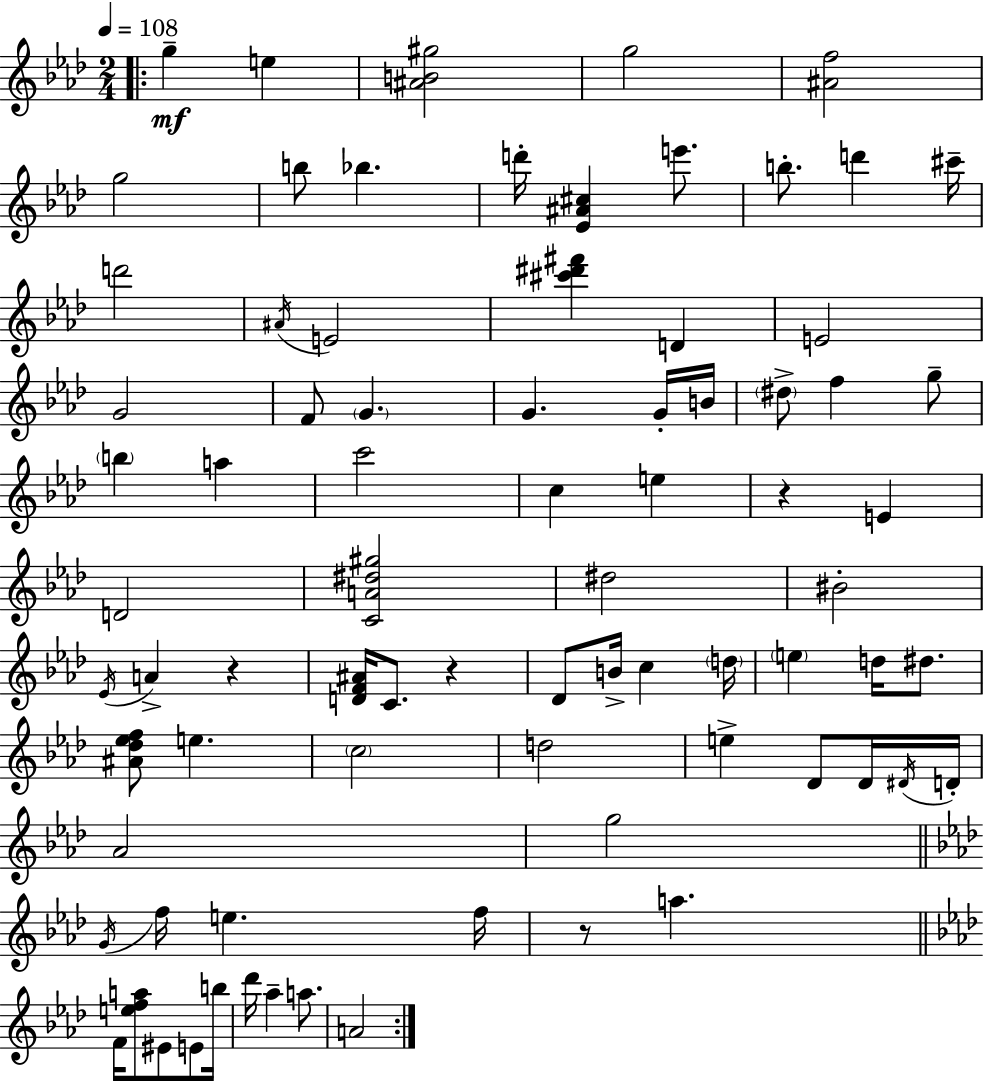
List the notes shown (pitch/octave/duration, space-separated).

G5/q E5/q [A#4,B4,G#5]/h G5/h [A#4,F5]/h G5/h B5/e Bb5/q. D6/s [Eb4,A#4,C#5]/q E6/e. B5/e. D6/q C#6/s D6/h {A#4/s} E4/h [C#6,D#6,F#6]/q D4/q E4/h G4/h F4/e G4/q. G4/q. G4/s B4/s D#5/e F5/q G5/e B5/q A5/q C6/h C5/q E5/q R/q E4/q D4/h [C4,A4,D#5,G#5]/h D#5/h B#4/h {Eb4/s} A4/q R/q [D4,F4,A#4]/s C4/e. R/q Db4/e B4/s C5/q D5/s E5/q D5/s D#5/e. [A#4,Db5,Eb5,F5]/e E5/q. C5/h D5/h E5/q Db4/e Db4/s {D#4/s} D4/s Ab4/h G5/h {G4/s} F5/s E5/q. F5/s R/e A5/q. F4/s [E5,F5,A5]/e E#4/e E4/e B5/s Db6/s Ab5/q A5/e. A4/h